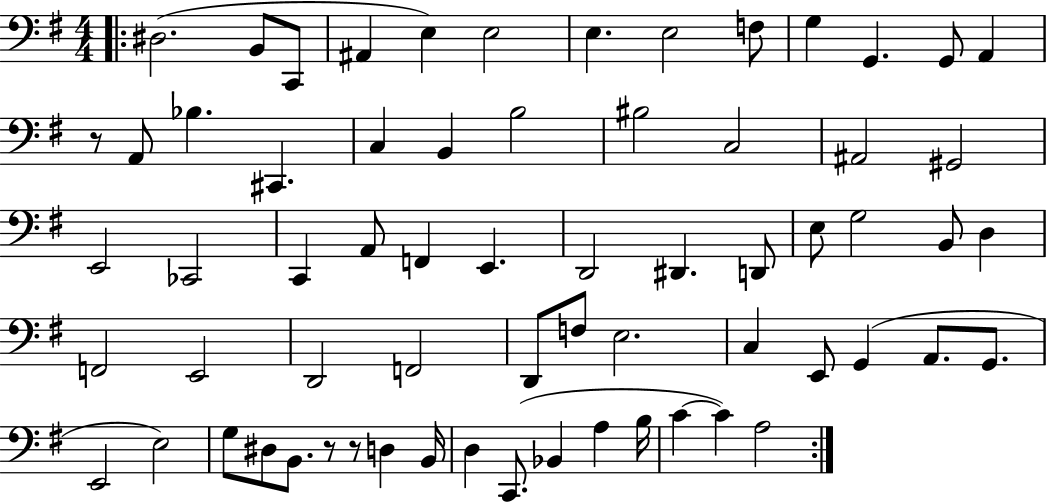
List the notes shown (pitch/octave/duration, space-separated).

D#3/h. B2/e C2/e A#2/q E3/q E3/h E3/q. E3/h F3/e G3/q G2/q. G2/e A2/q R/e A2/e Bb3/q. C#2/q. C3/q B2/q B3/h B#3/h C3/h A#2/h G#2/h E2/h Cb2/h C2/q A2/e F2/q E2/q. D2/h D#2/q. D2/e E3/e G3/h B2/e D3/q F2/h E2/h D2/h F2/h D2/e F3/e E3/h. C3/q E2/e G2/q A2/e. G2/e. E2/h E3/h G3/e D#3/e B2/e. R/e R/e D3/q B2/s D3/q C2/e. Bb2/q A3/q B3/s C4/q C4/q A3/h